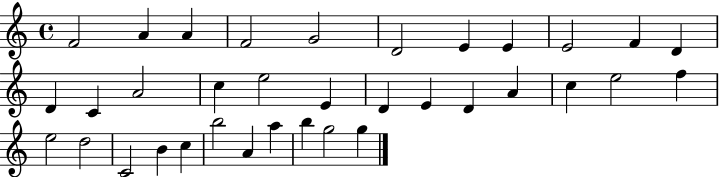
X:1
T:
M:C
L:1/8
K:C
F4 A2 A2 | F4 G4 | D4 E2 E2 | E4 F2 D2 |
D2 C2 A4 | c2 e4 E2 | D2 E2 D2 A2 | c2 e4 f2 |
e4 d4 | C4 B2 c2 | b4 A2 a2 | b2 g4 g2 |]